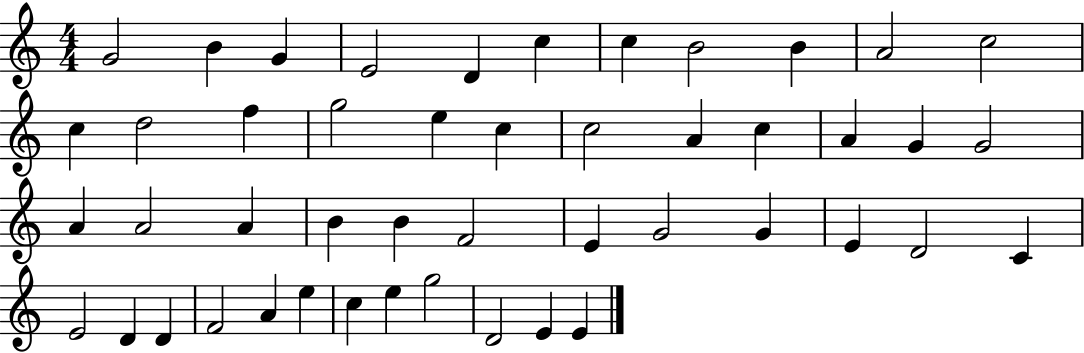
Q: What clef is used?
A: treble